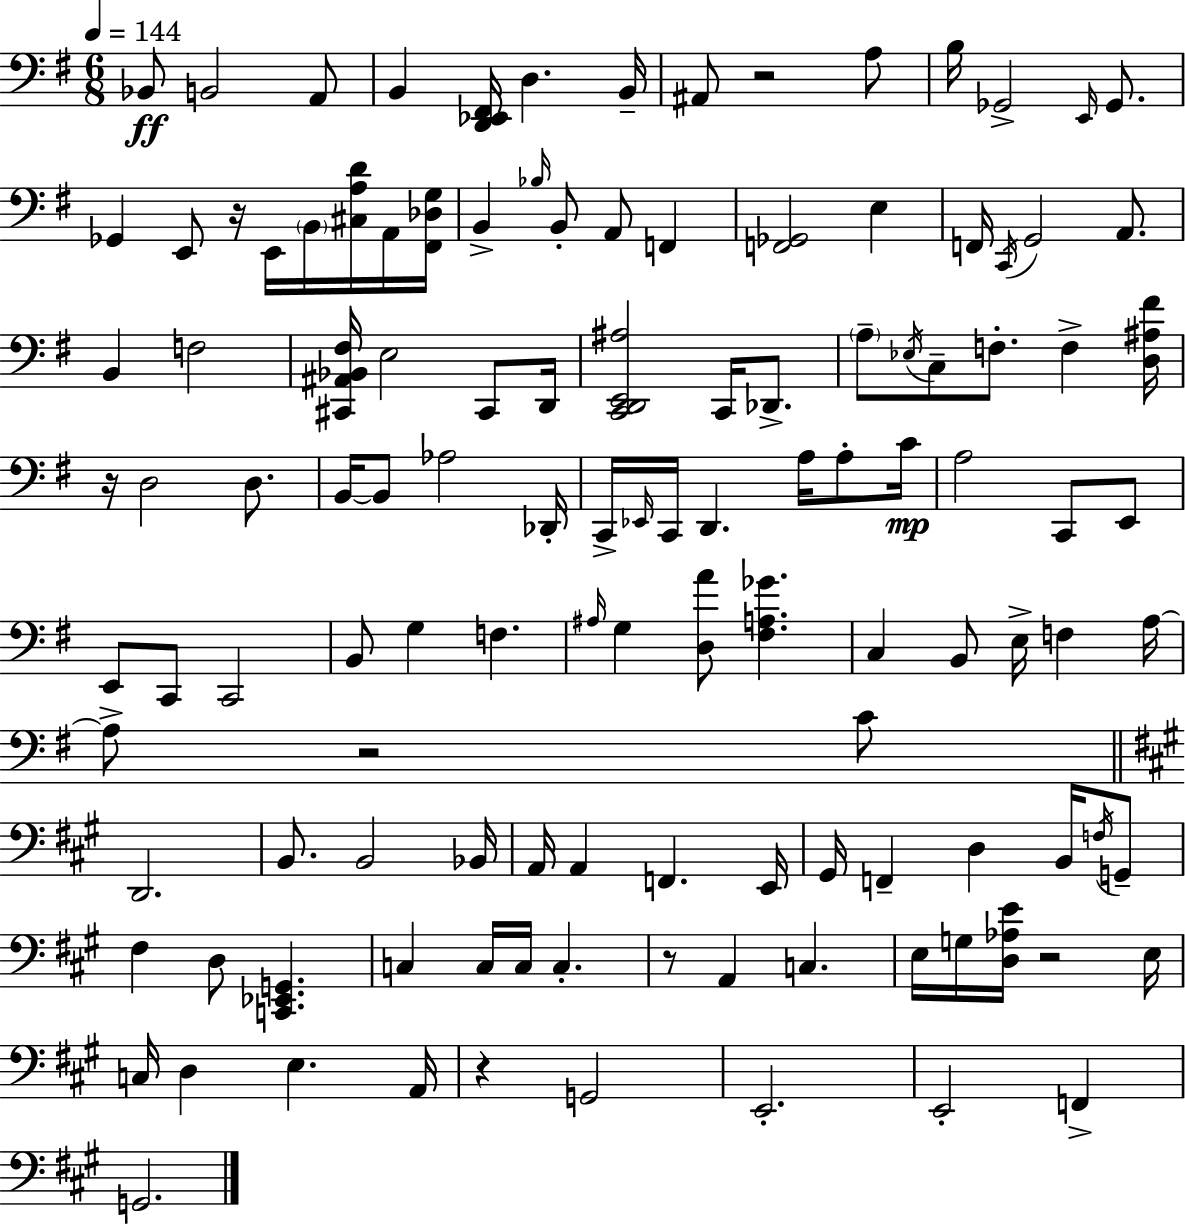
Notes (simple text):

Bb2/e B2/h A2/e B2/q [D2,Eb2,F#2]/s D3/q. B2/s A#2/e R/h A3/e B3/s Gb2/h {E2/s} Gb2/e. Gb2/q E2/e R/s E2/s B2/s [C#3,A3,D4]/s A2/s [F#2,Db3,G3]/s B2/q {Bb3/s} B2/e A2/e F2/q [F2,Gb2]/h E3/q F2/s {C2/s} G2/h A2/e. B2/q F3/h [C#2,A#2,Bb2,F#3]/s E3/h C#2/e D2/s [C2,D2,E2,A#3]/h C2/s Db2/e. A3/e {Eb3/s} C3/e F3/e. F3/q [D3,A#3,F#4]/s R/s D3/h D3/e. B2/s B2/e Ab3/h Db2/s C2/s {Eb2/s} C2/s D2/q. A3/s A3/e C4/s A3/h C2/e E2/e E2/e C2/e C2/h B2/e G3/q F3/q. {A#3/s} G3/q [D3,A4]/e [F#3,A3,Gb4]/q. C3/q B2/e E3/s F3/q A3/s A3/e R/h C4/e D2/h. B2/e. B2/h Bb2/s A2/s A2/q F2/q. E2/s G#2/s F2/q D3/q B2/s {F3/s} G2/e F#3/q D3/e [C2,Eb2,G2]/q. C3/q C3/s C3/s C3/q. R/e A2/q C3/q. E3/s G3/s [D3,Ab3,E4]/s R/h E3/s C3/s D3/q E3/q. A2/s R/q G2/h E2/h. E2/h F2/q G2/h.